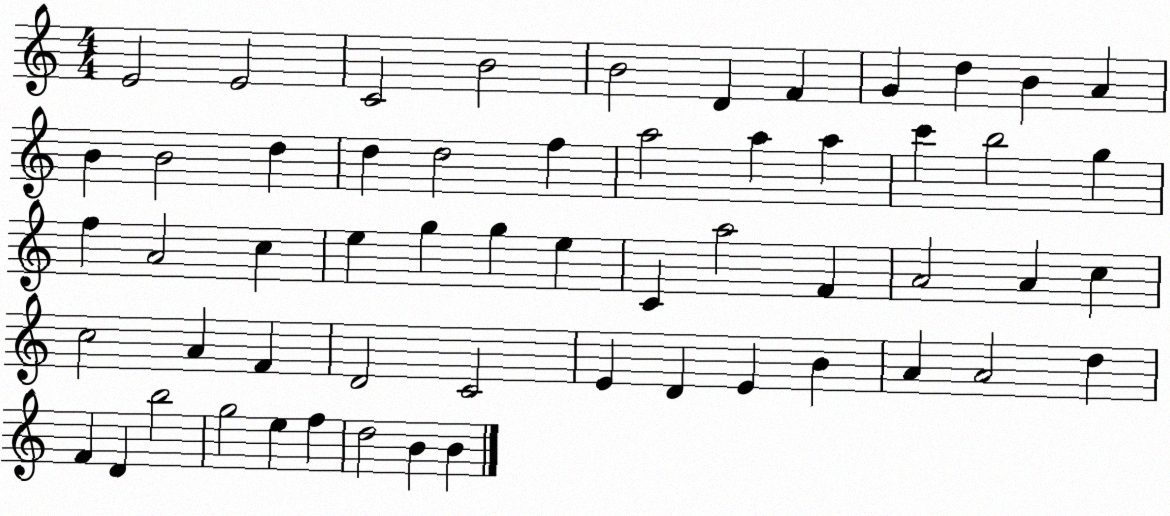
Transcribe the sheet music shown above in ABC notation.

X:1
T:
M:4/4
L:1/8
K:C
E4 E4 | C4 B4 | B4 D2 F2 | G2 d2 B2 A2 |
B2 B4 d2 | d2 d4 f2 | a4 a2 a2 | c'2 b4 g2 |
f2 A4 c2 | e2 g2 g2 e2 | C2 a4 F2 | A4 A2 c2 |
c4 A2 F2 | D4 C4 | E2 D2 E2 B2 | A2 A4 d2 |
F2 D2 b4 | g4 e2 f2 | d4 B2 B2 |]